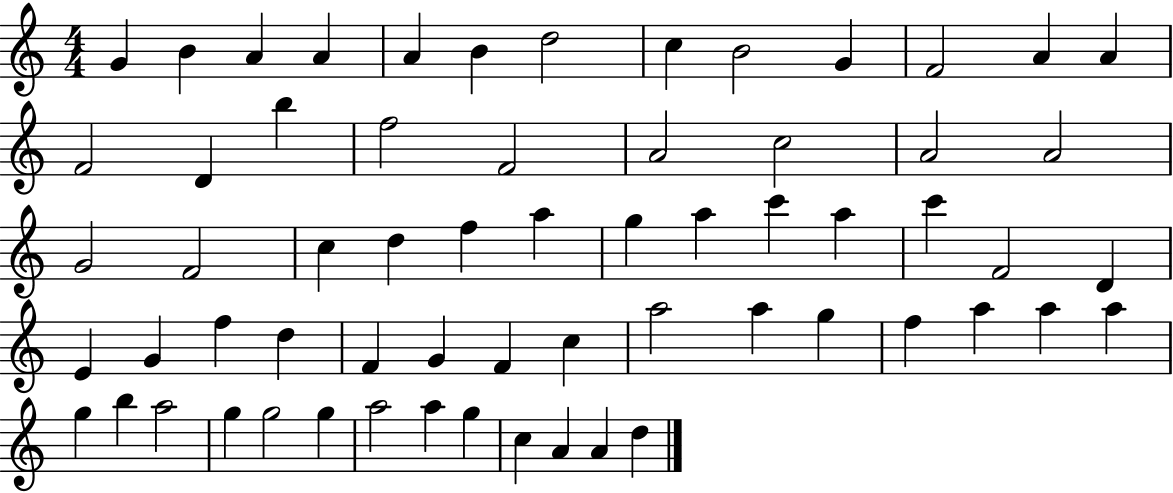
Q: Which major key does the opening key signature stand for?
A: C major